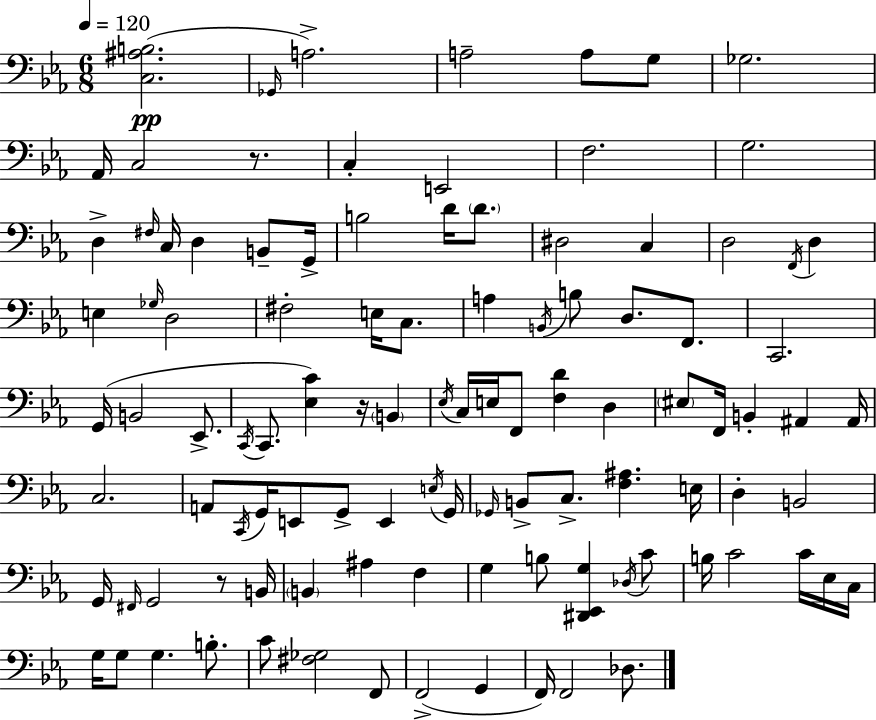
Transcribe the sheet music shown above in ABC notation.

X:1
T:
M:6/8
L:1/8
Q:1/4=120
K:Eb clef=bass
(!pp![C,^A,=B,]6 | {_G,,/2} !accent!=A,6) | !tenuto!=A,4 =A, G, | _G,6 |
A,,/2 C,4 z3/2 | .C,2 =E,,4 | F,6 | G,6 |
!accent!D,2 {^F,/2} C,/2 D,2 !tenuto!=B,, !accent!G,,/2 | =B,4 D/2 D3/2 | ^D,4 C,2 | D,4 {/F,,/2} D,2 |
=E,2 {_G,/2} D,4 | .^F,4 =E,/2 C,3/2 | =A,2 {/=B,,/2} =B, D,3/2 F,,3/2 | C,,6 |
(G,,/2 =B,,4 !accent!E,,3/2 | {/C,,/2} C,,3/2 [E,C]2) z/2 =B,,2 | {/E,/2} C,/2 =E,/2 F,, [F,D]2 D,2 | ^E, F,,/2 .=B,,2 ^A,,2 ^A,,/2 |
C,6 | =A,, {/C,,/2} G,,/2 =E,, !accent!G,, =E,,2 {/=E,/2} G,,/2 | {_G,,/2} !accent!=B,, !accent!C,3/2 [F,^A,]3 =E,/2 | .D,2 =B,,4 |
G,,/2 {^F,,/2} G,,4 z =B,,/2 | =B,,2 ^A,2 F,2 | G,2 =B, [^D,,E,,G,]2 {/_D,/2} C | =B,/2 C4 C/2 E,/2 C,/2 |
G,/2 G, G,3 .=B,3/2 | C [^F,_G,]4 =F,, | (!accent!F,,4 G,,2 | F,,/2) F,,4 _D,3/2 |]